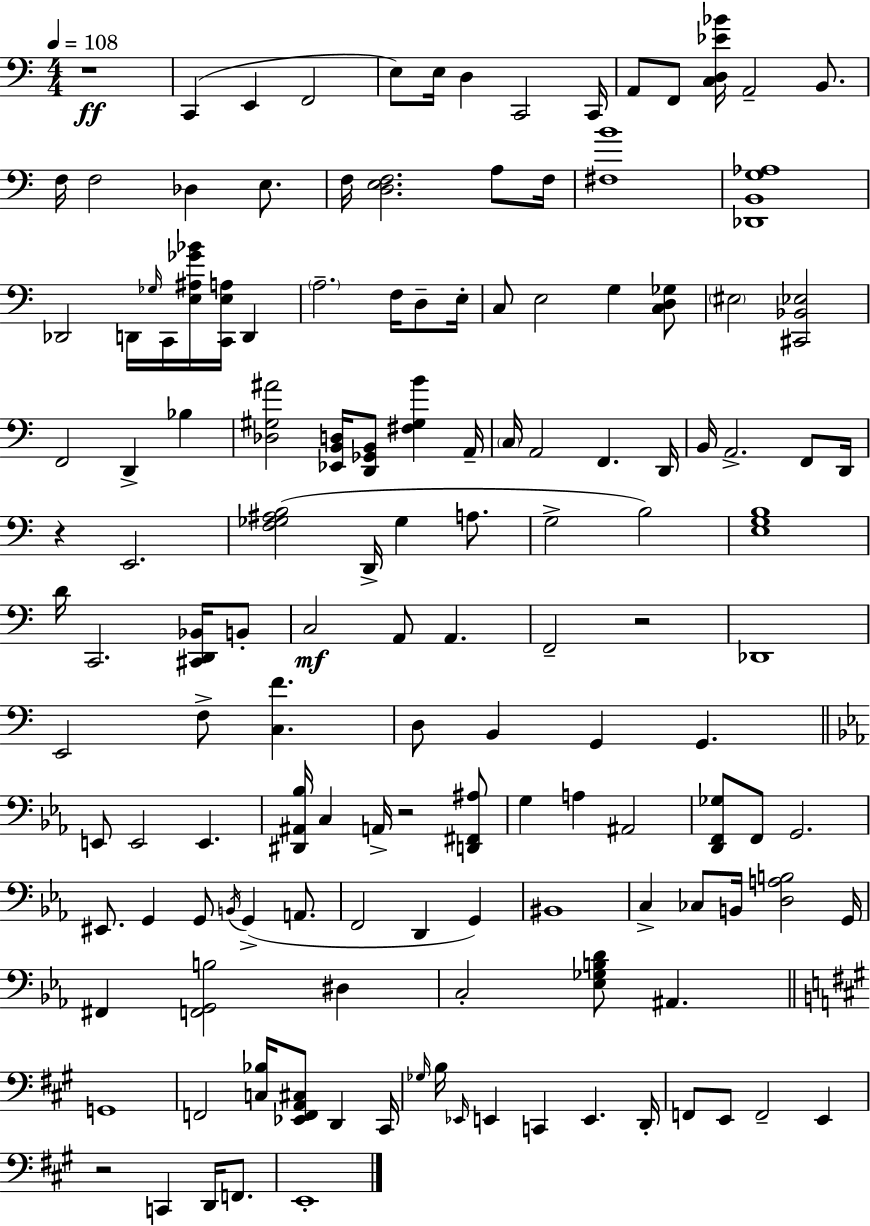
{
  \clef bass
  \numericTimeSignature
  \time 4/4
  \key c \major
  \tempo 4 = 108
  r1\ff | c,4( e,4 f,2 | e8) e16 d4 c,2 c,16 | a,8 f,8 <c d ees' bes'>16 a,2-- b,8. | \break f16 f2 des4 e8. | f16 <d e f>2. a8 f16 | <fis b'>1 | <des, b, g aes>1 | \break des,2 d,16 \grace { ges16 } c,16 <e ais ges' bes'>16 <c, e a>16 d,4 | \parenthesize a2.-- f16 d8-- e16-. | c8 e2 g4 <c d ges>8 | \parenthesize eis2 <cis, bes, ees>2 | \break f,2 d,4-> bes4 | <des gis ais'>2 <ees, b, d>16 <d, ges, b,>8 <fis gis b'>4 a,16-- | \parenthesize c16 a,2 f,4. d,16 | b,16 a,2.-> f,8 d,16 | \break r4 e,2. | <f ges ais b>2( d,16-> ges4 a8. | g2-> b2) | <e g b>1 | \break d'16 c,2. <cis, d, bes,>16 b,8-. | c2\mf a,8 a,4. | f,2-- r2 | des,1 | \break e,2 f8-> <c f'>4. | d8 b,4 g,4 g,4. | \bar "||" \break \key ees \major e,8 e,2 e,4. | <dis, ais, bes>16 c4 a,16-> r2 <d, fis, ais>8 | g4 a4 ais,2 | <d, f, ges>8 f,8 g,2. | \break eis,8. g,4 g,8 \acciaccatura { b,16 }( g,4-> a,8. | f,2 d,4 g,4) | bis,1 | c4-> ces8 b,16 <d a b>2 g,16 | \break fis,4 <f, g, b>2 dis4 | c2-. <ees ges b d'>8 ais,4. | \bar "||" \break \key a \major g,1 | f,2 <c bes>16 <ees, f, a, cis>8 d,4 cis,16 | \grace { ges16 } b16 \grace { ees,16 } e,4 c,4 e,4. d,16-. | f,8 e,8 f,2-- e,4 | \break r2 c,4 d,16 f,8. | e,1-. | \bar "|."
}